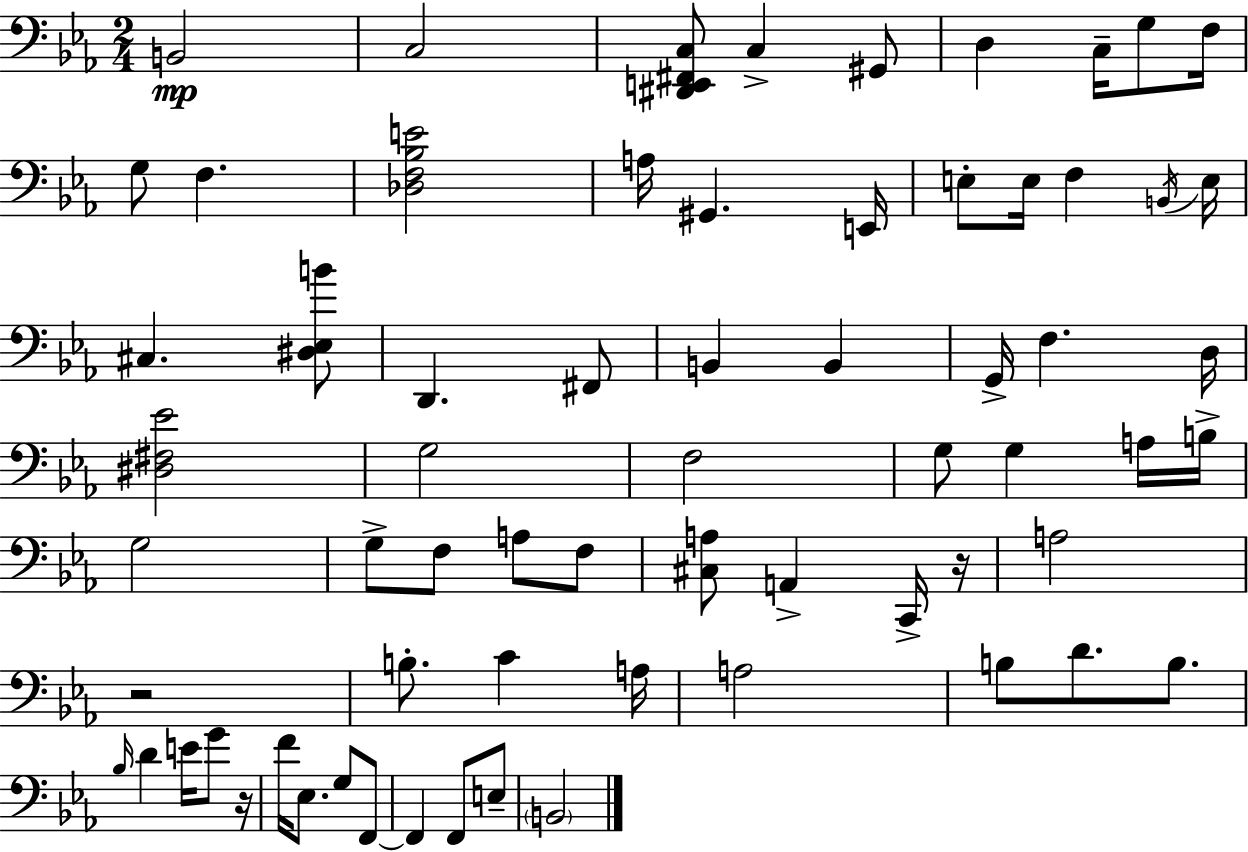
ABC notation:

X:1
T:
M:2/4
L:1/8
K:Eb clef=bass
!mp!=B,,4 | C,4 | [^D,,=E,,^F,,C,] !accent!C,2 ^G,, | D,2 !tenuto!C,/2 G, F,/2 |
G, F,3 | [_D,F,B,=E]4 | =A,/2 ^G,,3 =E,,/2 | .=E, =E,/2 F,2 {/=B,,/2} =E,/2 |
^C,3 [^D,E,=B] | D,,3 ^F,, | =B,,2 =B,,2 | !accent!G,,/2 F,3 D,/2 |
[^D,^F,E]4 | G,4 | F,4 | G, G,2 =A,/2 !accent!=B,/2 |
G,4 | !accent!G, F, =A, F, | [^C,=A,] !accent!=A,,2 !accent!=C,,/2 z/2 | =A,4 |
z4 | .=B,3/2 C2 =A,/2 | =A,4 | =B, D3/2 =B,3/2 |
{B,/2} D2 =E/2 G z/2 | F/2 E,3/2 G, F,,- | F,,2 F,, !tenuto!=E, | =B,,4 |]